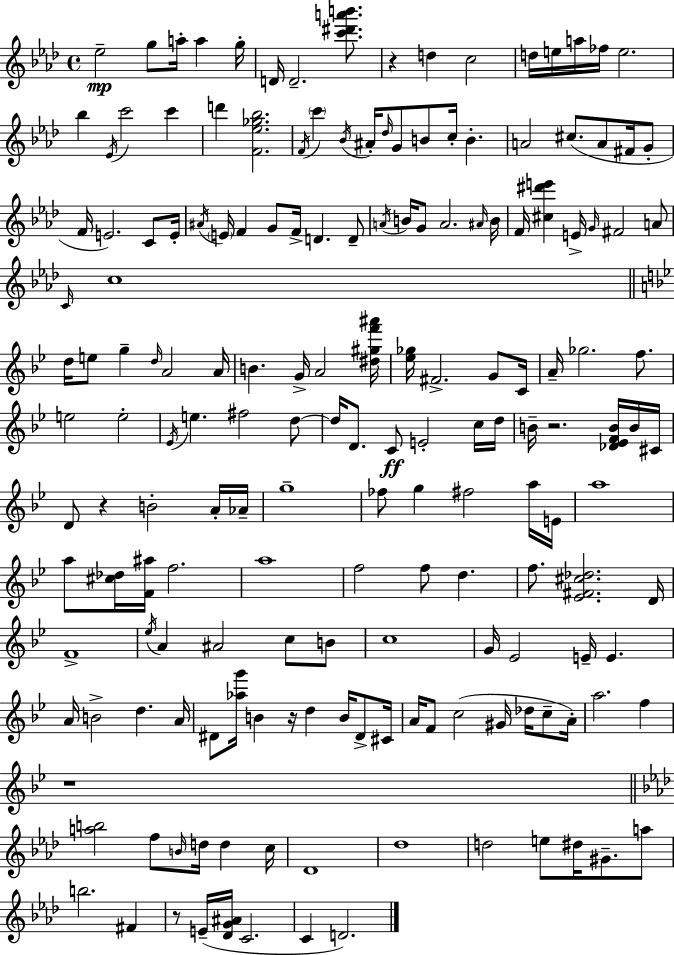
X:1
T:
M:C
L:1/8
K:Fm
!mp!!tenuto!e4 g .=a/2 =a2 .g/2 | =D/2 !tenuto!=D6 [c'^d'=a'=b']3/2 | z2 =d2 c4 | =d/2 =e/2 =a/2 _f/2 =e6 |
b2 {/E/2} c'4 c'2 | =d'2 [Fe_gb]6 | {/F/2} c'2 {/B/2} .^A/2 {d/2} G =B .c/2 .=B3 | =A4 (^c3/2 =A ^F/2 .G |
F/2 =E6) C .=E/2 | {/^A/2} =E/2 F2 G !accent!F/2 =D3 !tenuto!=D | {/=A/2} =B/2 G =A6 {^A/2} =B/2 | F/2 [^c^d'=e']2 !accent!=E/2 {G/2} ^F4 =A |
{C/2} c8 ||
K:Bb
d/2 =e !tenuto!g2 {d/2} A4 A/2 | =B3 !accent!G/2 A4 [^d^gf'^a']/2 | [e_g]/2 !accent!^F6 =G C/2 | !tenuto!A/2 _g6 f3/2 |
=e4 .=e4 | {/E/2} =e3 ^f4 d- | d/2 D3/2 !ff!C .=E4 c/2 d/2 | !tenuto!=B/2 z6 [_DEF=B]/2 =B/2 ^C/2 |
D z2 .=B4 .A/2 !tenuto!_A/2 | !tenuto!g8 | _f g2 ^f4 a/2 =E/2 | a8 |
a [^c_d]/2 [F^a]/2 f6 | a8 | f4 f d3 | f3/2 [E^F^c_d]6 =D/2 |
!accent!F8 | {/e/2} A2 ^A4 c =B | c8 | G/2 E4 !tenuto!=E/2 =E3 |
A/2 !accent!=B4 d3 A/2 | ^D [_ag']/2 =B2 z/2 =d2 =B/2 !accent!^D ^C/2 | A/2 F (c4 ^G/2 _d/2 !tenuto!c .A/2) | a6 f2 |
z8 ||
K:Fm
[=a=b]4 f {=B/2} =d/2 =d2 c/2 | D8 | d8 | =d4 =e ^d/2 !tenuto!^G3/2 =a |
=b6 ^F2 | z (!tenuto!=E/2 [DG^A]/2 C6 | C2 =D6) |]